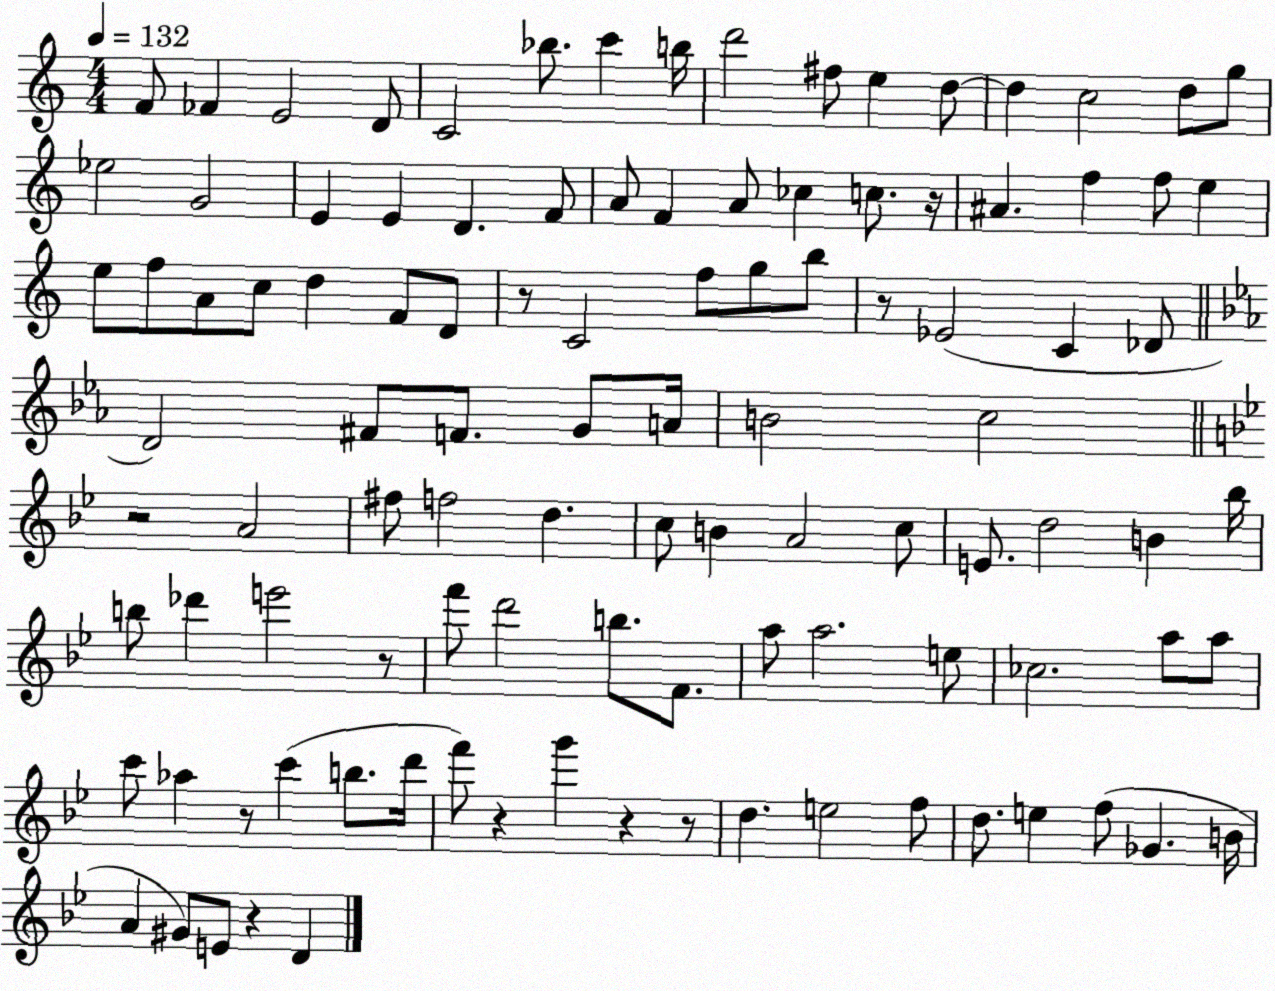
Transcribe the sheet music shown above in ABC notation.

X:1
T:
M:4/4
L:1/8
Q:1/4=132
K:C
F _F2 E4 D | C4 _b3/2 c'2 =b/2 | d'4 ^f e2 d- | d2 c4 d g |
_e4 G4 | E2 E2 D3 F | A F2 A _c2 =c3/2 z/2 | ^A3 f2 f e2 |
e f A c d2 F D | z C4 f g b | z (_E4 C2 _D ||
K:Eb
D4) ^F =F3/2 G =A/2 | =B4 c4 ||
K:Bb
z4 A4 | ^f =f4 d3 | c =B2 A4 c | =E3/2 d4 =B2 _b/2 |
=b _d'2 =e'4 z | f' d'4 =b3/2 F3/2 | a a6 =e | _c6 a a |
c' _a2 z (c'2 =b3/2 d'/2 | f') z2 g'2 z2 z | d3 =e4 f | d3/2 =e2 (f _G3 =B/2 |
A2 ^G) =E z2 D2 |]